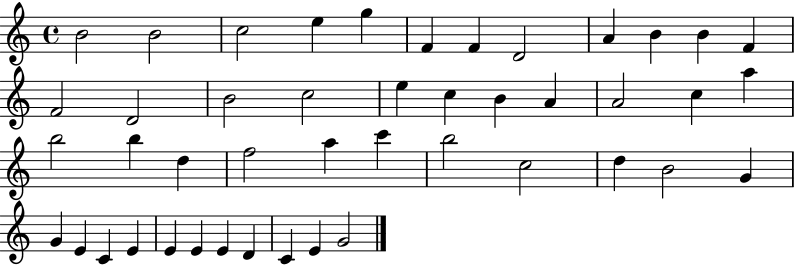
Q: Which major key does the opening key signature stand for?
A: C major